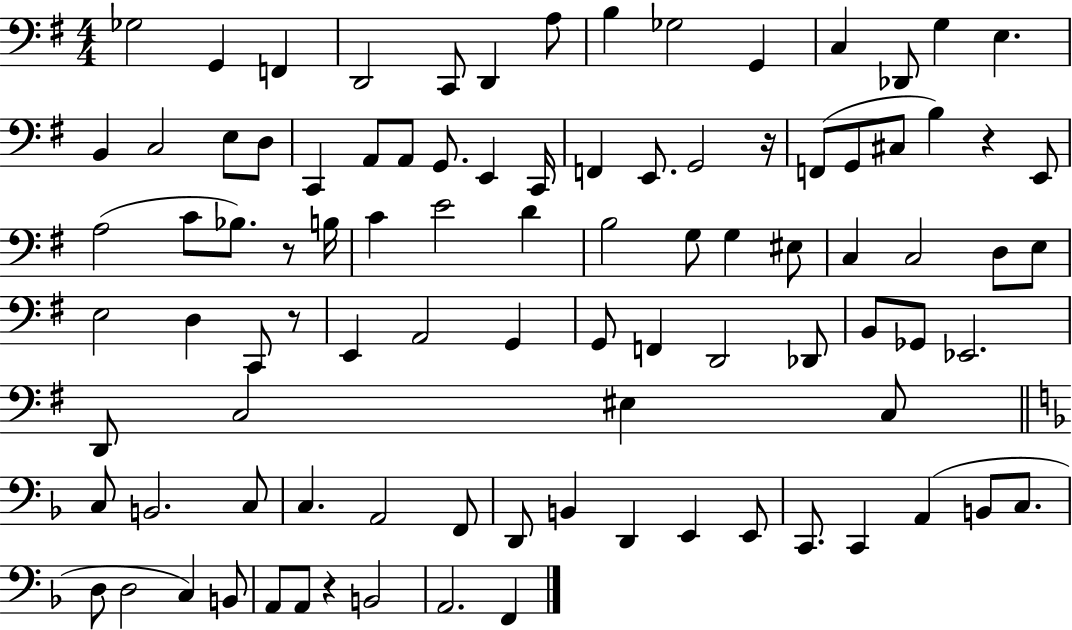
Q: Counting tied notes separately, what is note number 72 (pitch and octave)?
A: B2